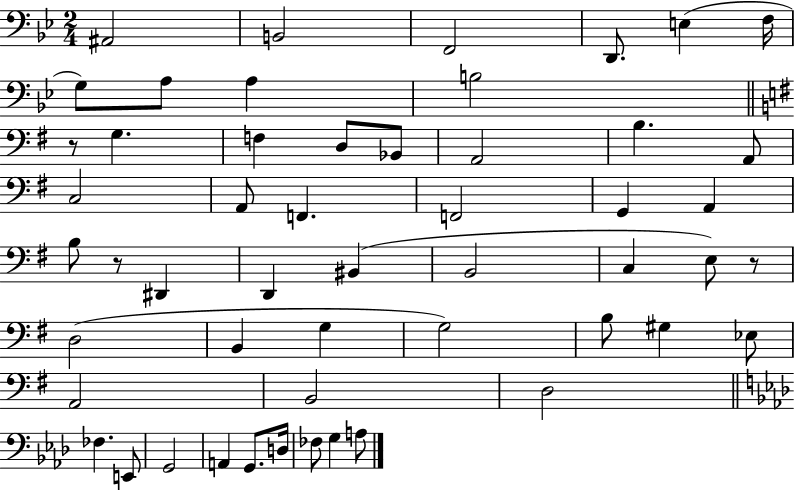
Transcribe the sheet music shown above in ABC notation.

X:1
T:
M:2/4
L:1/8
K:Bb clef=bass
^A,,4 | =B,,4 | F,,4 | D,,3/2 (=E,2 F,/2 |
G,) A, A,2 | =B,4 ||
K:Em clef=bass
z G,3 | =F,2 D, _B,, | A,,4 | B,3 A,, |
C,4 | A,, =F,,3 | =F,,4 | G,,2 A,,2 |
B, z ^D,,2 | D,,2 (^B,,2 | B,,4 | C,2 E,) z |
(D,4 | B,,2 G,2 | G,4) | B, ^G,2 _E, |
A,,4 | B,,4 | D,4 ||
K:Ab clef=bass
_F,3 =E,, | G,,4 | =A,,2 G,,3/2 =D,/2 | _F, G,2 =A, |]